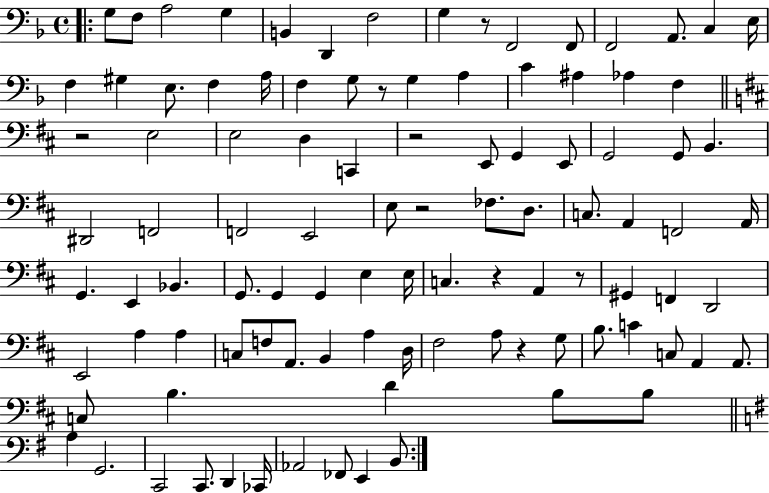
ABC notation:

X:1
T:
M:C
L:1/8
K:F clef=bass
|: G, F, A,4 G,2 | =B,,2 D,,2 F,4 | G,2 z F,,4 F,, | F,,4 A,,3/2 C,2 E,/2 |
F,2 ^G,2 E,3/2 F,2 A,/2 | F,2 G, z G,2 A,2 | C2 ^A,2 _A,2 F,2 ||
K:D clef=bass
z4 E,4 | E,4 D,2 =C,,2 | z4 E,, G,,2 E,, | G,,4 G,, B,,3 |
^D,,4 =F,,4 | =F,,4 E,,4 | E, z4 _F,3/2 D,3/2 | =C,3/2 A,,2 =F,,4 A,,/2 |
G,,3 E,,2 _B,,3 | G,,3/2 G,,2 G,,2 E,2 E,/2 | =C,3 z2 A,,2 z | ^G,,2 =F,,2 D,,4 |
E,,4 A,2 A,2 | =C, =F, A,,3/2 B,,2 A,2 D,/2 | F,4 A, z2 G, | B,3/2 =C2 =C, A,,2 A,,3/2 |
=C, B,3 D2 B, B, ||
K:Em clef=bass
A,2 G,,6 | C,,4 C,,3/2 D,,2 _C,,/2 | _A,,4 _F,, E,,2 B,, :|